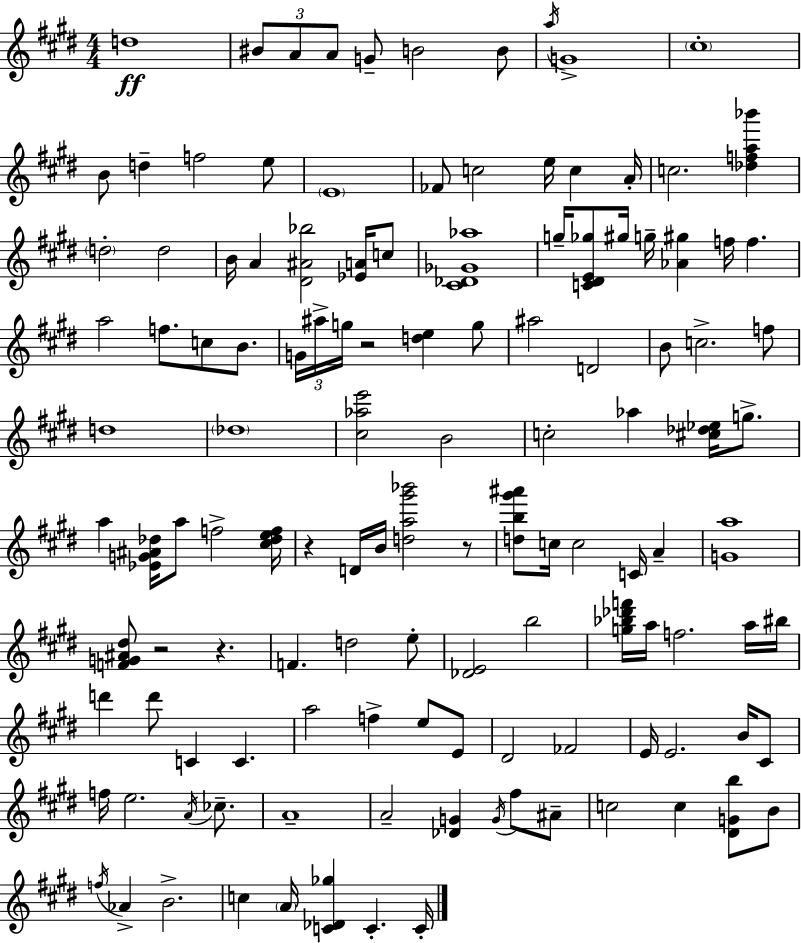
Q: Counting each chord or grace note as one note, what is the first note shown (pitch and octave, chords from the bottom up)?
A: D5